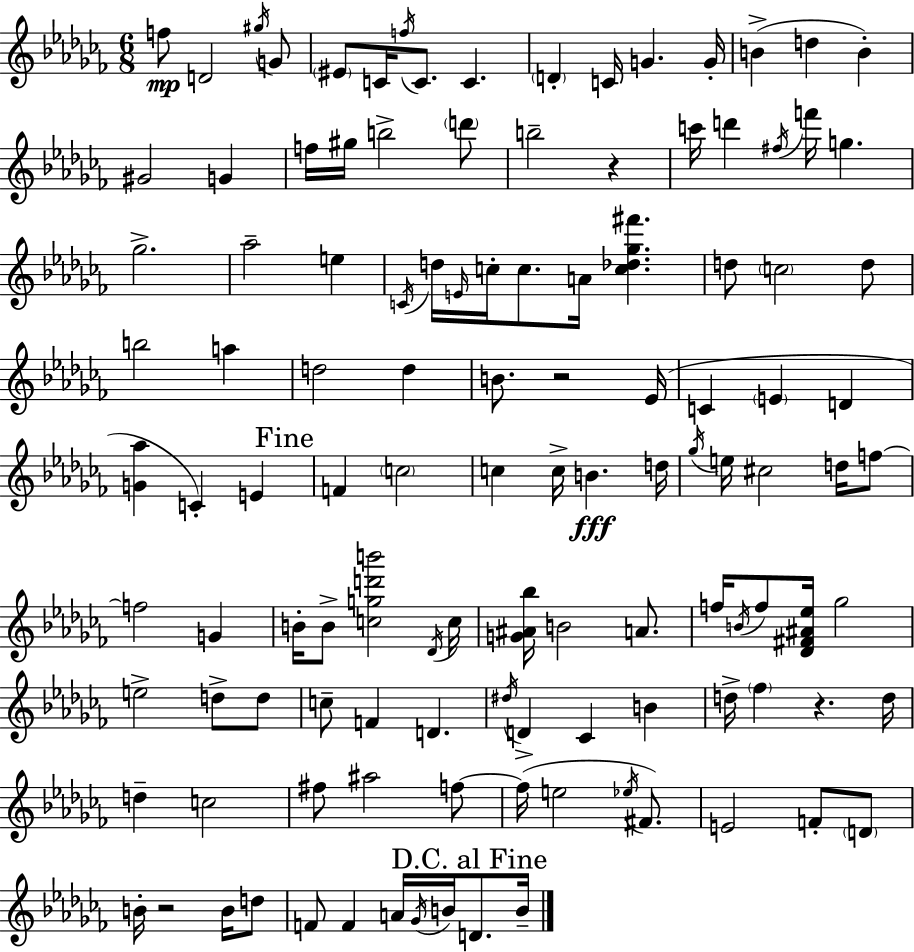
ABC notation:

X:1
T:
M:6/8
L:1/8
K:Abm
!mp!=f =D4 {/^g/2} =G | ^E =C/2 {/=f/2} =C3/2 =C3 | .=D2 =C/2 =G3 .=G/2 | (!accent!=B2 =d2 .=B2) |
^G4 =G2 | =f/2 ^g/2 !accent!=b4 =d' | !tenuto!=b4 z2 | =c'/2 =d'2 {/^f/2} =f'/2 =g3 |
!accent!g6 | !tenuto!a4 =e2 | {/=C/2} =d/2 {=E/2} .=c/2 =c3/2 =A/2 [=c_dg^f']3 | =d =c4 =d |
=b4 =a2 | =d4 =d2 | =B3/2 z4 (E/2 | =C2 =E2 =D2 |
[=Ga]2 .=C2) =E2 "^Fine"| =F2 =c4 | =c2 !accent!=c/2 !fff!=B3 =d/2 | {/g/2} =e/2 ^c4 =d/2 =f- |
=f4 =G2 | .=B/2 !accent!=B [=c=g=d'=b']4 {/_D/2} =c/2 | [=G^Ab]/2 =B4 =A3/2 | =f/2 {/=B/2} =f [D^F^Ae]/2 g4 |
!accent!=e4 !accent!=d =d | !tenuto!=c =F2 =D3 | {/^d/2} !accent!=D2 C2 =B2 | !accent!=d/2 f2 z3 =d/2 |
!tenuto!=d2 =c4 | ^f ^a4 =f- | (=f/2 =e4 {/_e/2} ^F3/2) | =E4 .=F =D |
.=B/2 z4 =B/2 =d | =F =F2 =A/2 {/G/2} =B/2 =D3/2 !tenuto!=B/2 "^D.C. al Fine"|]